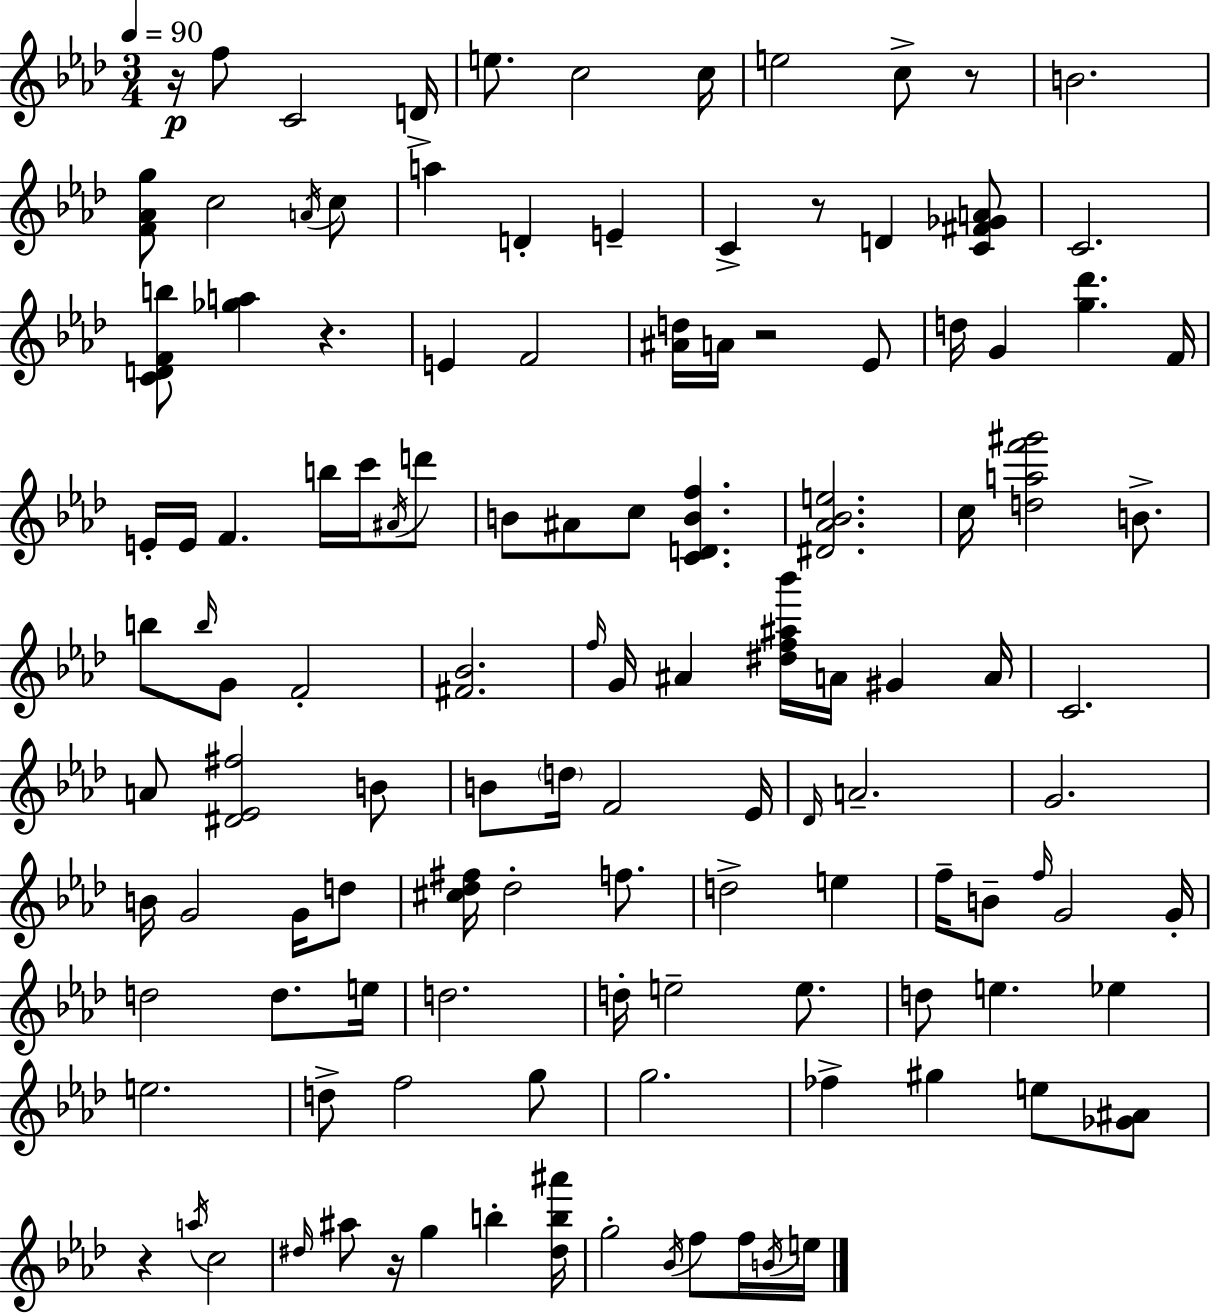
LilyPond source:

{
  \clef treble
  \numericTimeSignature
  \time 3/4
  \key f \minor
  \tempo 4 = 90
  r16\p f''8 c'2 d'16-> | e''8. c''2 c''16 | e''2 c''8-> r8 | b'2. | \break <f' aes' g''>8 c''2 \acciaccatura { a'16 } c''8 | a''4 d'4-. e'4-- | c'4-> r8 d'4 <c' fis' ges' a'>8 | c'2. | \break <c' d' f' b''>8 <ges'' a''>4 r4. | e'4 f'2 | <ais' d''>16 a'16 r2 ees'8 | d''16 g'4 <g'' des'''>4. f'16 | \break e'16-. e'16 f'4. b''16 c'''16 \acciaccatura { ais'16 } d'''8 | b'8 ais'8 c''8 <c' d' b' f''>4. | <dis' aes' bes' e''>2. | c''16 <d'' a'' f''' gis'''>2 b'8.-> | \break b''8 \grace { b''16 } g'8 f'2-. | <fis' bes'>2. | \grace { f''16 } g'16 ais'4 <dis'' f'' ais'' bes'''>16 a'16 gis'4 a'16 | c'2. | \break a'8 <dis' ees' fis''>2 b'8 | b'8 \parenthesize d''16 f'2 ees'16 | \grace { des'16 } a'2.-- | g'2. | \break b'16 g'2 g'16 d''8 | <cis'' des'' fis''>16 des''2-. f''8. | d''2-> e''4 | f''16-- b'8-- \grace { f''16 } g'2 g'16-. | \break d''2 d''8. e''16 | d''2. | d''16-. e''2-- e''8. | d''8 e''4. ees''4 | \break e''2. | d''8-> f''2 g''8 | g''2. | fes''4-> gis''4 e''8 <ges' ais'>8 | \break r4 \acciaccatura { a''16 } c''2 | \grace { dis''16 } ais''8 r16 g''4 b''4-. <dis'' b'' ais'''>16 | g''2-. \acciaccatura { bes'16 } f''8 f''16 \acciaccatura { b'16 } e''16 | \bar "|."
}